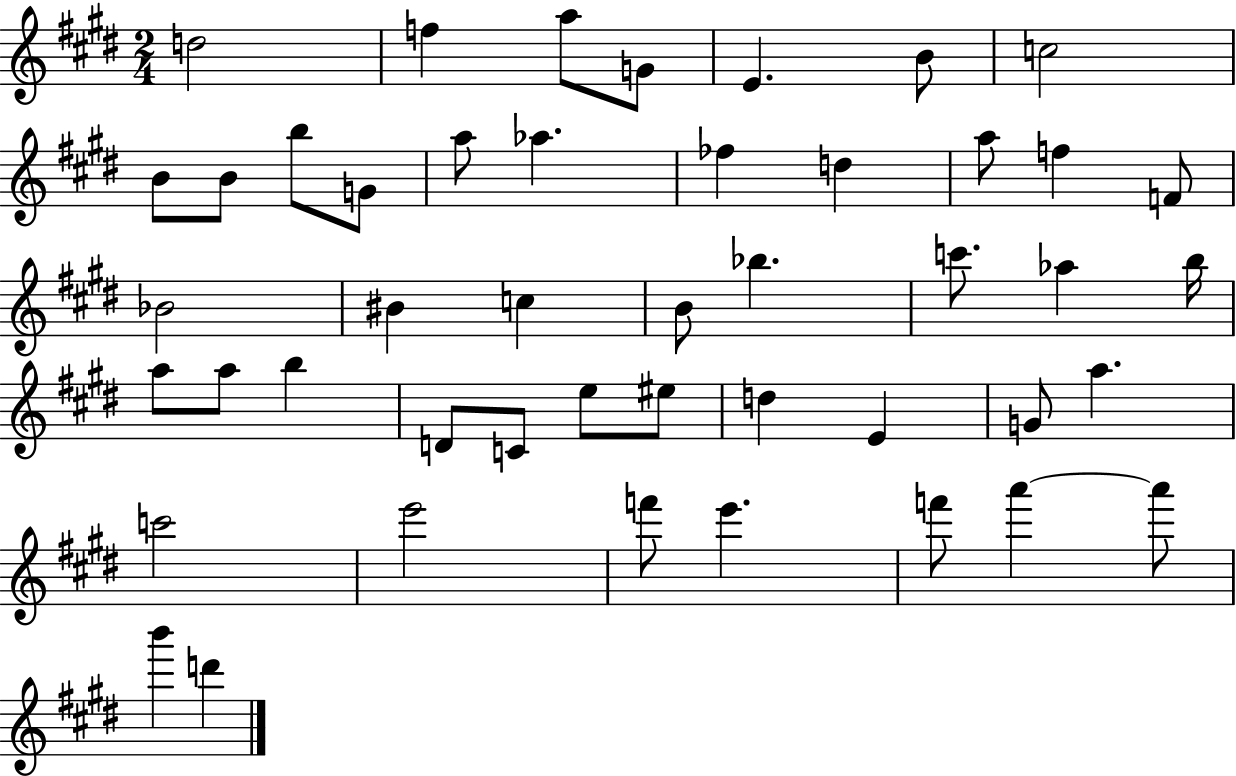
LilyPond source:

{
  \clef treble
  \numericTimeSignature
  \time 2/4
  \key e \major
  d''2 | f''4 a''8 g'8 | e'4. b'8 | c''2 | \break b'8 b'8 b''8 g'8 | a''8 aes''4. | fes''4 d''4 | a''8 f''4 f'8 | \break bes'2 | bis'4 c''4 | b'8 bes''4. | c'''8. aes''4 b''16 | \break a''8 a''8 b''4 | d'8 c'8 e''8 eis''8 | d''4 e'4 | g'8 a''4. | \break c'''2 | e'''2 | f'''8 e'''4. | f'''8 a'''4~ a'''8 | \break b'''4 d'''4 | \bar "|."
}